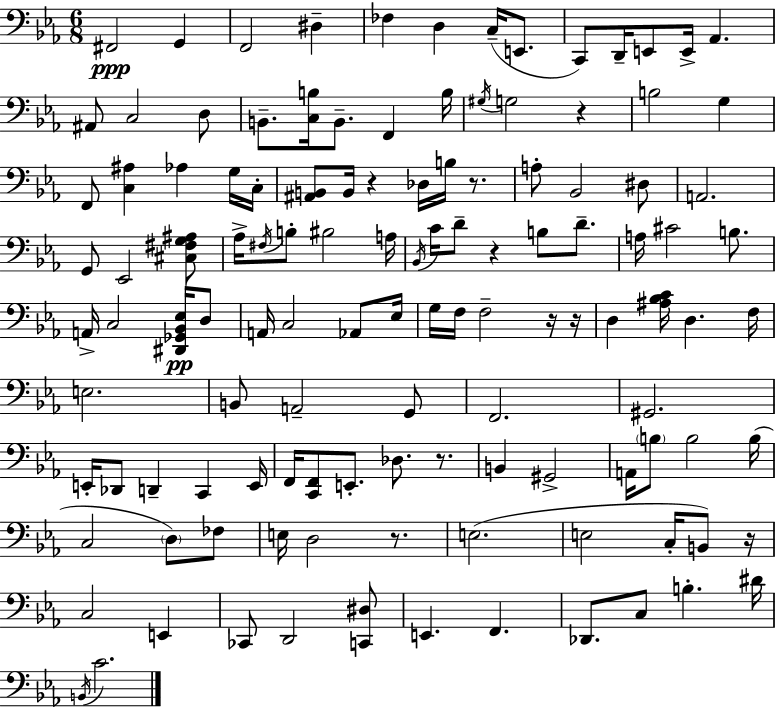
X:1
T:
M:6/8
L:1/8
K:Eb clef=bass
!ppp!^F,,4 G,,2 | F,,4 !tenuto!^D,2 | _F,2 D,2 (!tenuto!C,/2 =E,,3/2 | C,,) !tenuto!D,,/2 =E,, !accent!=E,,/2 A,,3 |
^A,, C,4 D, | !tenuto!=B,,3/2 [C,=B,]/2 !tenuto!=B,,3/2 F,,2 =B,/2 | {/^G,/2} =G,4 z2 | =B,4 G,2 |
F,, [C,^A,]2 _A,2 G,/2 .C,/2 | [^A,,=B,,] =B,,/2 z2 _D,/2 =B,/2 z3/2 | .=A, B,,4 ^D, | =A,,6 |
G,, E,,4 [^C,^F,G,^A,] | !accent!A,/2 {/^F,/2} .=B, ^B,4 =A,/2 | {/B,,/2} C/2 !tenuto!D z2 =B, !tenuto!D3/2 | =A,/2 ^C4 =B,3/2 |
!accent!=A,,/2 C,4 !pp![^D,,_G,,B,,E,]/2 =D, | =A,,/2 C,4 _A,, E,/2 | G,/2 F,/2 !tenuto!F,4 z/2 z/2 | D,2 [^A,B,C]/2 D,3 F,/2 |
=E,6 | =B,, !tenuto!=A,,4 G,, | F,,6 | ^G,,6 |
.=E,,/2 _D,, !tenuto!=D,,2 C,,2 =E,,/2 | F,,/2 [C,,F,,] .=E,,3/2 _D,3/2 z3/2 | =B,,2 !accent!^G,,4 | =A,,/2 =B, =B,4 (=B,/2 |
C,4 D,) _F, | =E,/2 D,4 z3/2 | (=E,6 | =E,4 .C,/2 =B,,) z/2 |
C,4 =E,,2 | _C,, D,,4 [=C,,^D,] | =E,,3 F,,3 | _D,,3/2 C, .=B,3 ^D/2 |
{/=B,,/2} C6 |]